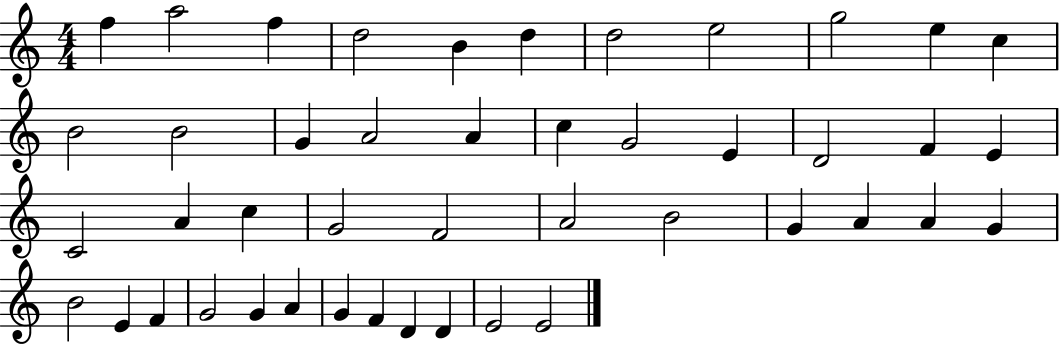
{
  \clef treble
  \numericTimeSignature
  \time 4/4
  \key c \major
  f''4 a''2 f''4 | d''2 b'4 d''4 | d''2 e''2 | g''2 e''4 c''4 | \break b'2 b'2 | g'4 a'2 a'4 | c''4 g'2 e'4 | d'2 f'4 e'4 | \break c'2 a'4 c''4 | g'2 f'2 | a'2 b'2 | g'4 a'4 a'4 g'4 | \break b'2 e'4 f'4 | g'2 g'4 a'4 | g'4 f'4 d'4 d'4 | e'2 e'2 | \break \bar "|."
}